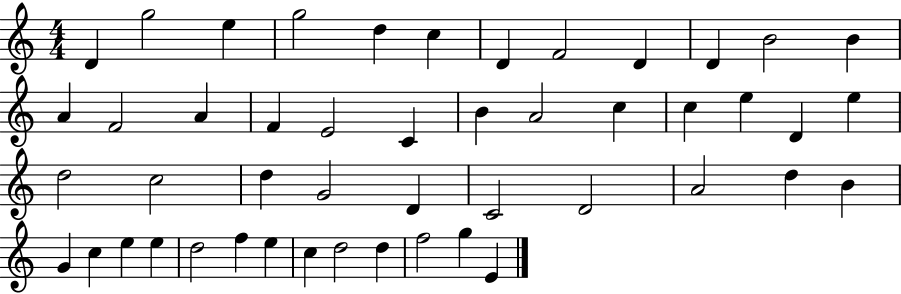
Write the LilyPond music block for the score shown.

{
  \clef treble
  \numericTimeSignature
  \time 4/4
  \key c \major
  d'4 g''2 e''4 | g''2 d''4 c''4 | d'4 f'2 d'4 | d'4 b'2 b'4 | \break a'4 f'2 a'4 | f'4 e'2 c'4 | b'4 a'2 c''4 | c''4 e''4 d'4 e''4 | \break d''2 c''2 | d''4 g'2 d'4 | c'2 d'2 | a'2 d''4 b'4 | \break g'4 c''4 e''4 e''4 | d''2 f''4 e''4 | c''4 d''2 d''4 | f''2 g''4 e'4 | \break \bar "|."
}